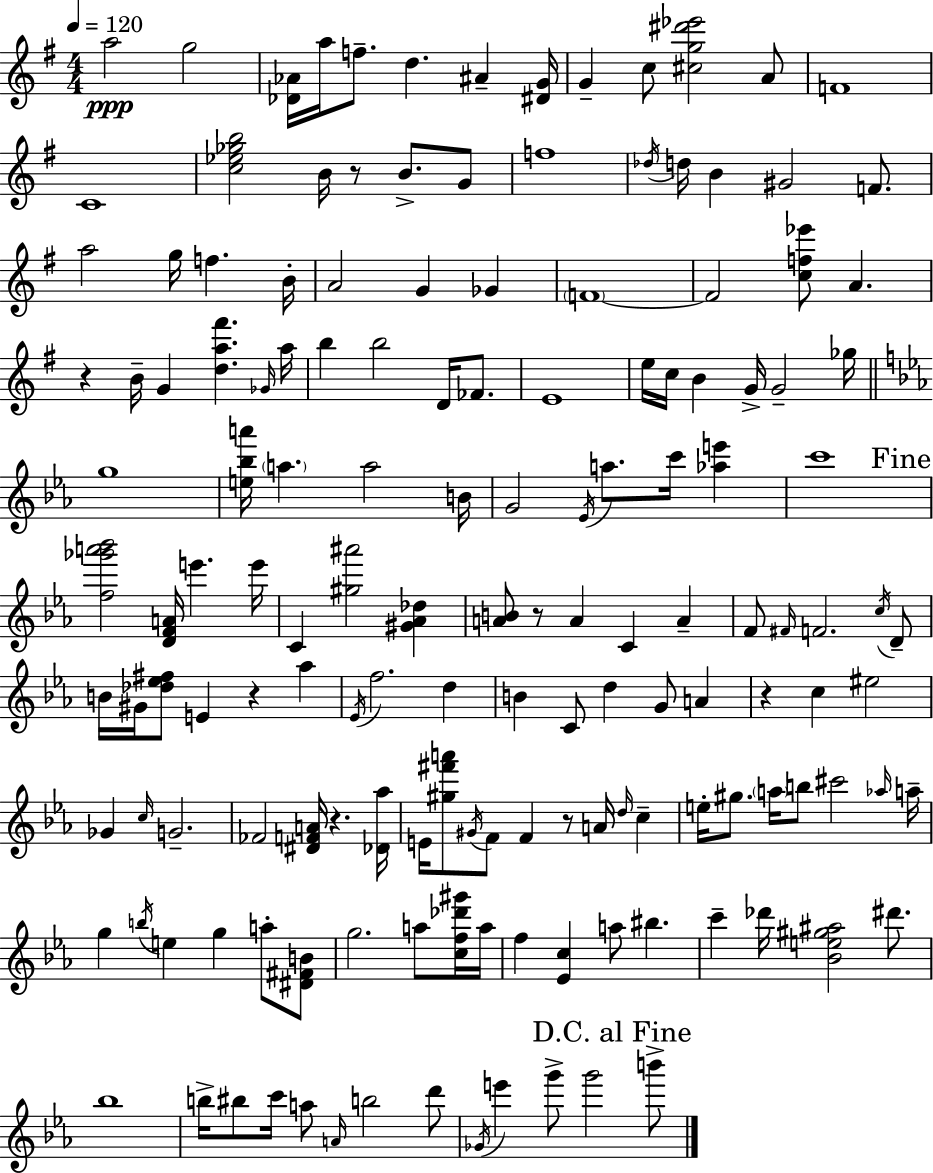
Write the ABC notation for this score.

X:1
T:
M:4/4
L:1/8
Q:1/4=120
K:G
!ppp!a4 g4 | [_D_A]/2 =a/2 !tenuto!=f3/2 =d3 !tenuto!^A2 [^DG]/2 | !tenuto!G2 c [^cg^d'_e']4 A | =F8 |
C8 | [c_e_gb]4 B/2 z !accent!B3/2 =G | =f8 | {/_d/2} =d/2 B2 ^G4 =F3/2 |
a4 g/2 =f3 .B/2 | A4 G2 _G2 | =F8- | =F4 [c=f_e'] A3 |
z2 !tenuto!B/2 G2 [daf']3 {_G/2} a/2 | b2 b4 D/2 _F3/2 | E8 | e/2 c/2 B2 !accent!G/2 !tenuto!G4 _g/2 ||
K:Eb
g8 | [=eb=a']/2 =a3 =a4 =B/2 | G4 {/E/2} =a3/2 c'/2 [_a=e']2 | c'8 "^Fine"|
[f_g'=a'b']4 [DF=A]/2 =e'3 =e'/2 | C2 [^g^a']4 [^G_A_d]2 | [=A=B] z =A2 C2 !tenuto!=A2 | F {^F/2} =F6 {/c/2} !tenuto!D |
=B/2 ^G/2 [_de^f] =E2 z2 a2 | {/E/2} f6 d2 | =B2 C d2 G =A2 | z2 c2 ^e4 |
_G2 {c/2} !tenuto!=G6 | _F4 [^D=F=A]/2 z3 [_D_a]/2 | =E/2 [^g^f'=a'] {/^G/2} =F =F2 z =A/2 {d/2} !tenuto!c2 | .=e/2 ^g3/2 =a/2 =b ^c'4 {_a/2} !tenuto!=a/2 |
g2 {/=b/2} =e2 g2 .=a [^D^F=B] | g6 =a [cf_d'^g']/2 =a/2 | f2 [Ec]2 =a ^b3 | !tenuto!c'2 _d'/2 [B=e^g^a]4 ^d'3/2 |
b8 | !accent!=b/2 ^b c'/2 =a {=A/2} =b4 d' | {/_G/2} =e'2 !accent!=g' =g'4 !accent!=b' "^D.C. al Fine"|]